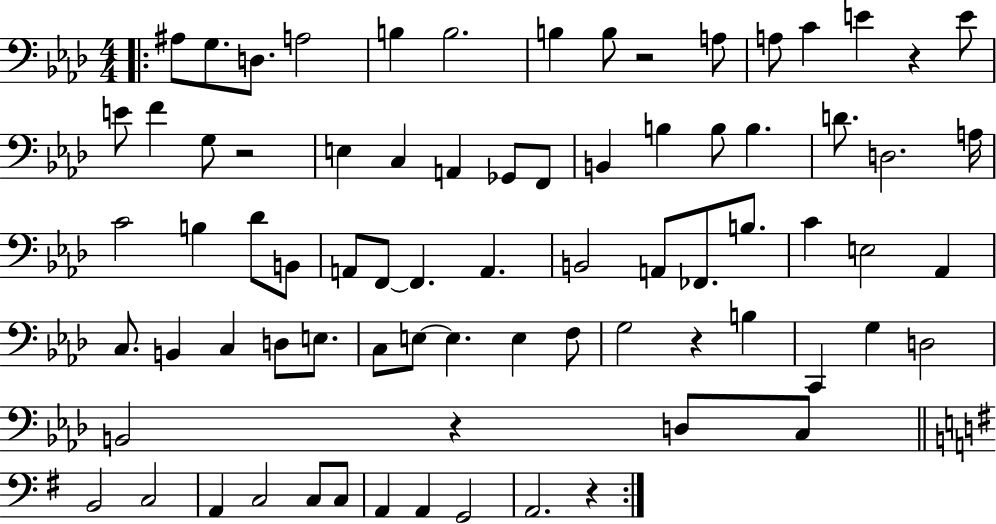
A#3/e G3/e. D3/e. A3/h B3/q B3/h. B3/q B3/e R/h A3/e A3/e C4/q E4/q R/q E4/e E4/e F4/q G3/e R/h E3/q C3/q A2/q Gb2/e F2/e B2/q B3/q B3/e B3/q. D4/e. D3/h. A3/s C4/h B3/q Db4/e B2/e A2/e F2/e F2/q. A2/q. B2/h A2/e Fb2/e. B3/e. C4/q E3/h Ab2/q C3/e. B2/q C3/q D3/e E3/e. C3/e E3/e E3/q. E3/q F3/e G3/h R/q B3/q C2/q G3/q D3/h B2/h R/q D3/e C3/e B2/h C3/h A2/q C3/h C3/e C3/e A2/q A2/q G2/h A2/h. R/q